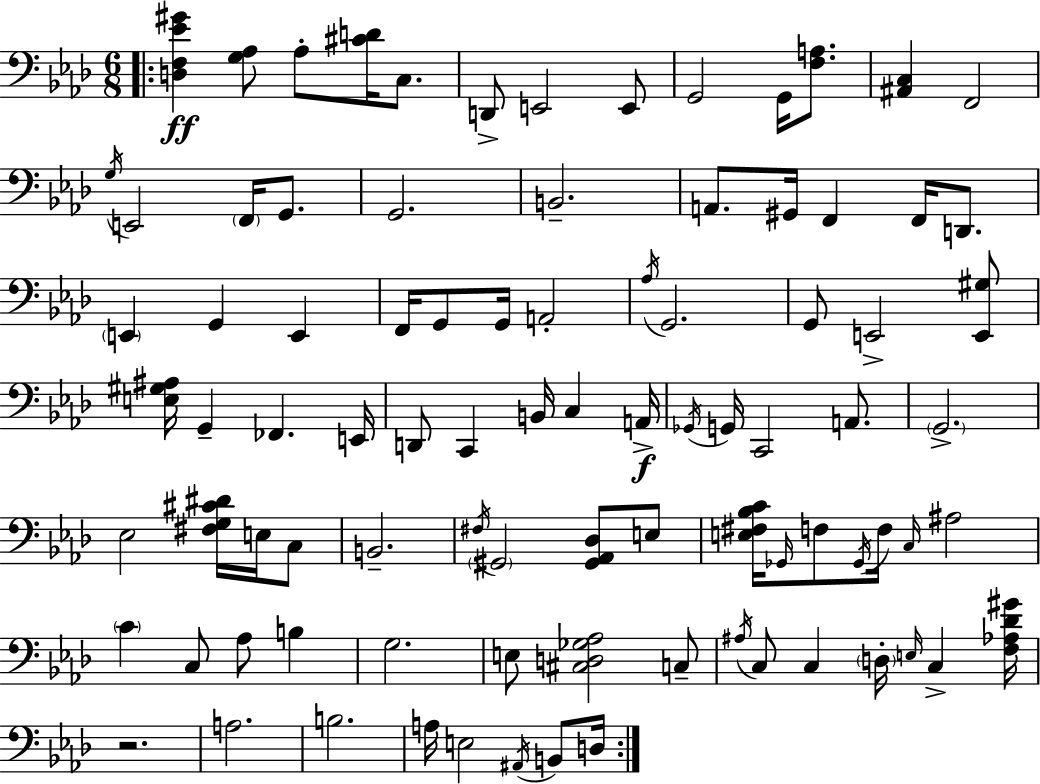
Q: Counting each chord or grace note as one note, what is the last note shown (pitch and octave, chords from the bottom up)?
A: D3